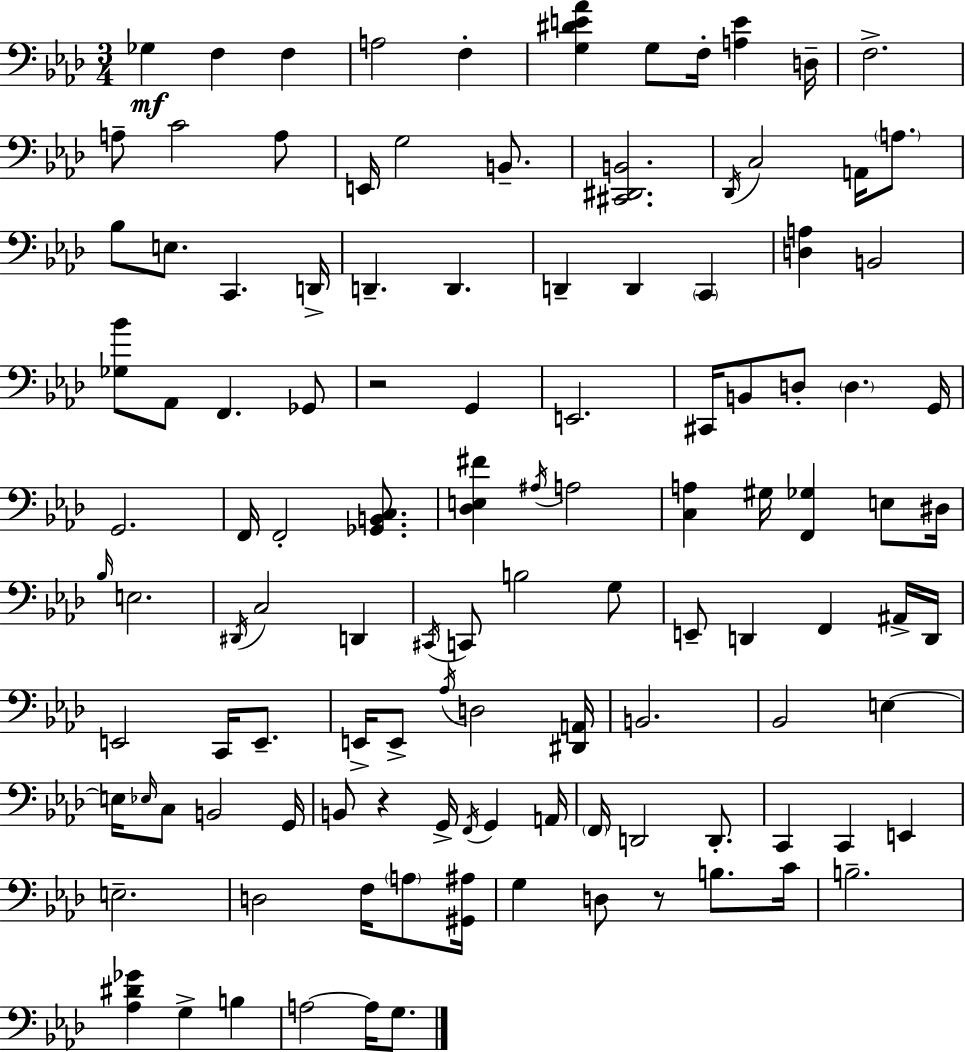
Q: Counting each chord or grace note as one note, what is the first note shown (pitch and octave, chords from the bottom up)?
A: Gb3